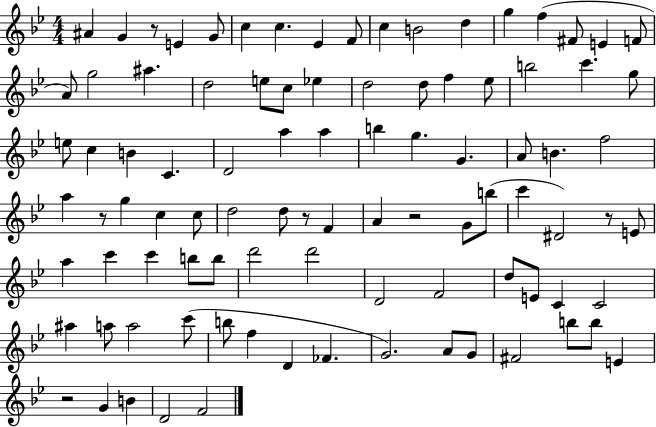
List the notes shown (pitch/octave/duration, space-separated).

A#4/q G4/q R/e E4/q G4/e C5/q C5/q. Eb4/q F4/e C5/q B4/h D5/q G5/q F5/q F#4/e E4/q F4/e A4/e G5/h A#5/q. D5/h E5/e C5/e Eb5/q D5/h D5/e F5/q Eb5/e B5/h C6/q. G5/e E5/e C5/q B4/q C4/q. D4/h A5/q A5/q B5/q G5/q. G4/q. A4/e B4/q. F5/h A5/q R/e G5/q C5/q C5/e D5/h D5/e R/e F4/q A4/q R/h G4/e B5/e C6/q D#4/h R/e E4/e A5/q C6/q C6/q B5/e B5/e D6/h D6/h D4/h F4/h D5/e E4/e C4/q C4/h A#5/q A5/e A5/h C6/e B5/e F5/q D4/q Fb4/q. G4/h. A4/e G4/e F#4/h B5/e B5/e E4/q R/h G4/q B4/q D4/h F4/h